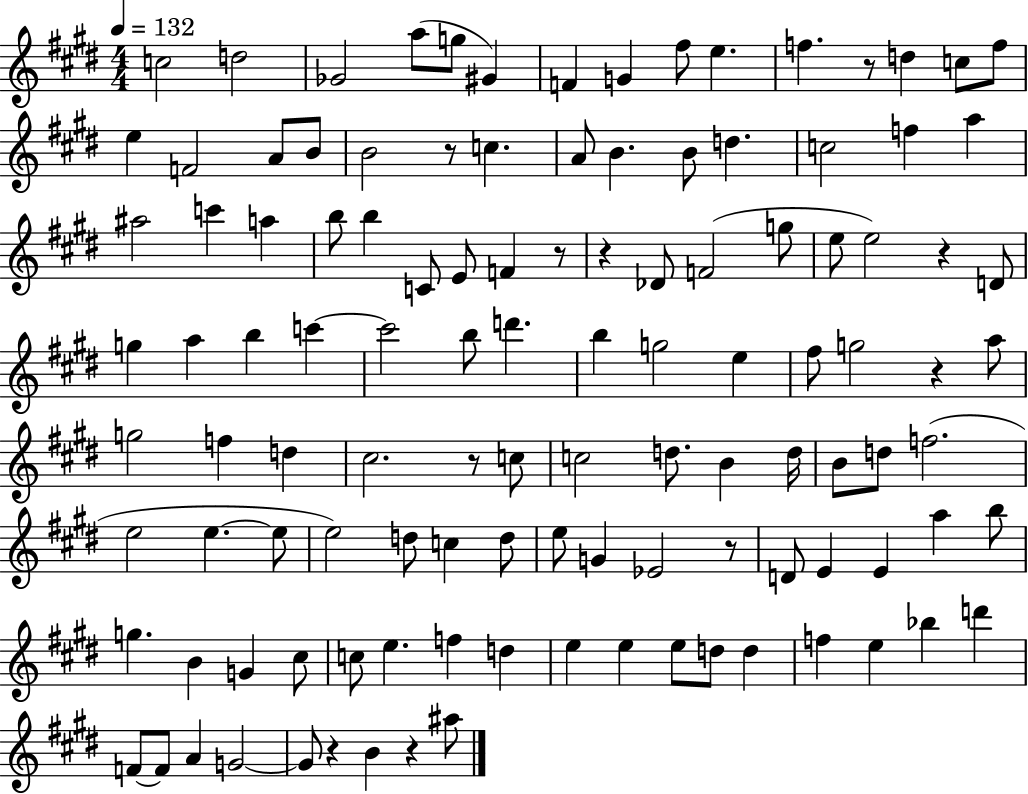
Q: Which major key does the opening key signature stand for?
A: E major